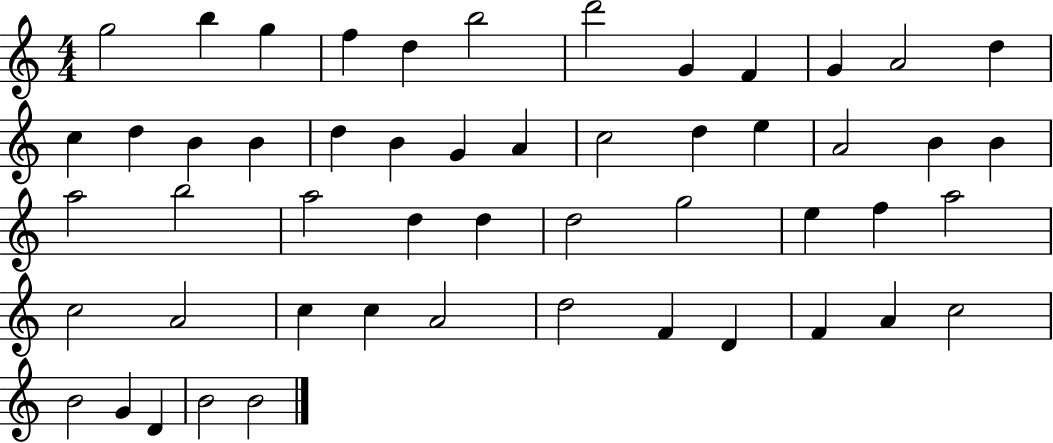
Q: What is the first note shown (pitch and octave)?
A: G5